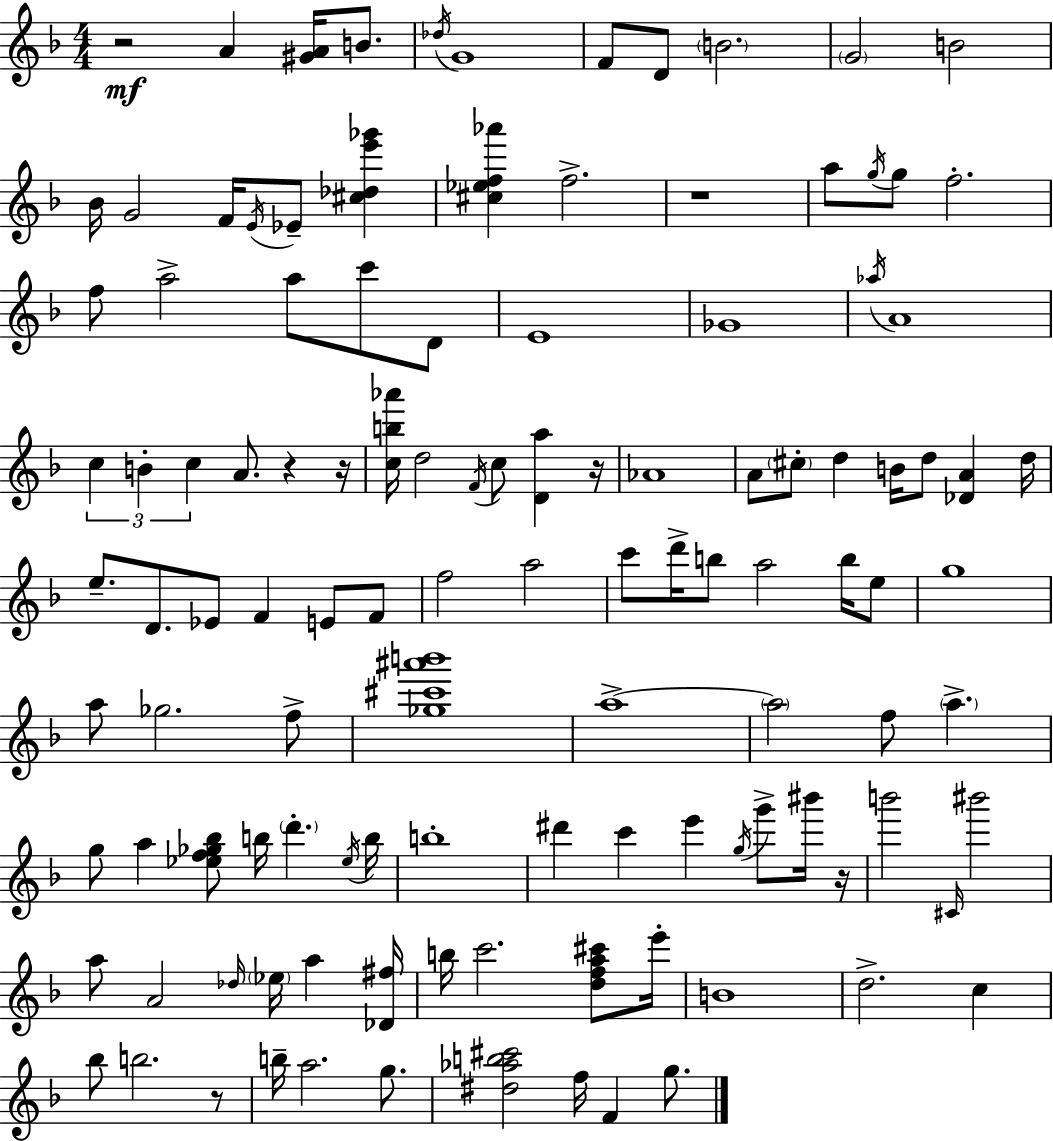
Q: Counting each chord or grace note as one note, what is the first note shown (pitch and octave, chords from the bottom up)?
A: A4